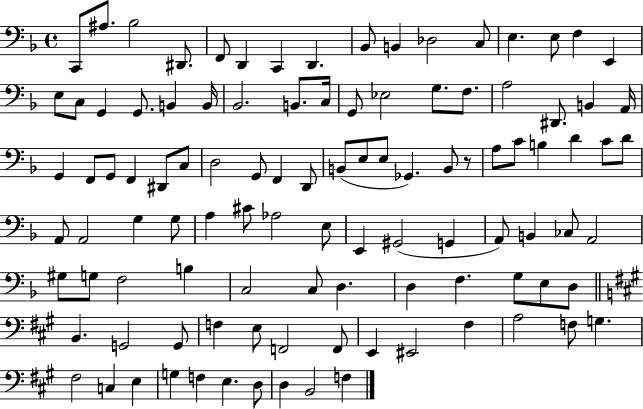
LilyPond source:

{
  \clef bass
  \time 4/4
  \defaultTimeSignature
  \key f \major
  c,8 ais8. bes2 dis,8. | f,8 d,4 c,4 d,4. | bes,8 b,4 des2 c8 | e4. e8 f4 e,4 | \break e8 c8 g,4 g,8. b,4 b,16 | bes,2. b,8. c16 | g,8 ees2 g8. f8. | a2 dis,8. b,4 a,16 | \break g,4 f,8 g,8 f,4 dis,8 c8 | d2 g,8 f,4 d,8 | b,8( e8 e8 ges,4.) b,8 r8 | a8 c'8 b4 d'4 c'8 d'8 | \break a,8 a,2 g4 g8 | a4 cis'8 aes2 e8 | e,4 gis,2( g,4 | a,8) b,4 ces8 a,2 | \break gis8 g8 f2 b4 | c2 c8 d4. | d4 f4. g8 e8 d8 | \bar "||" \break \key a \major b,4. g,2 g,8 | f4 e8 f,2 f,8 | e,4 eis,2 fis4 | a2 f8 g4. | \break fis2 c4 e4 | g4 f4 e4. d8 | d4 b,2 f4 | \bar "|."
}